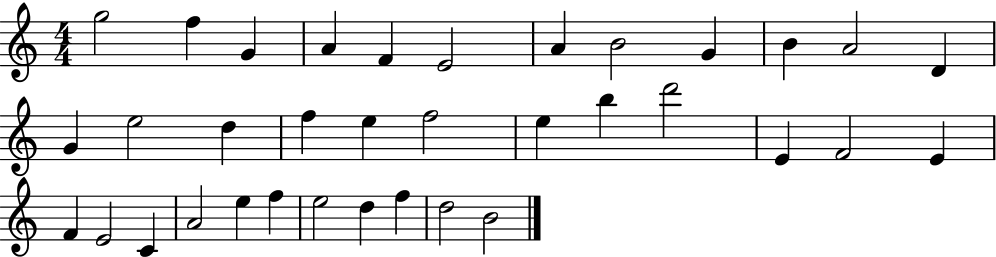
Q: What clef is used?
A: treble